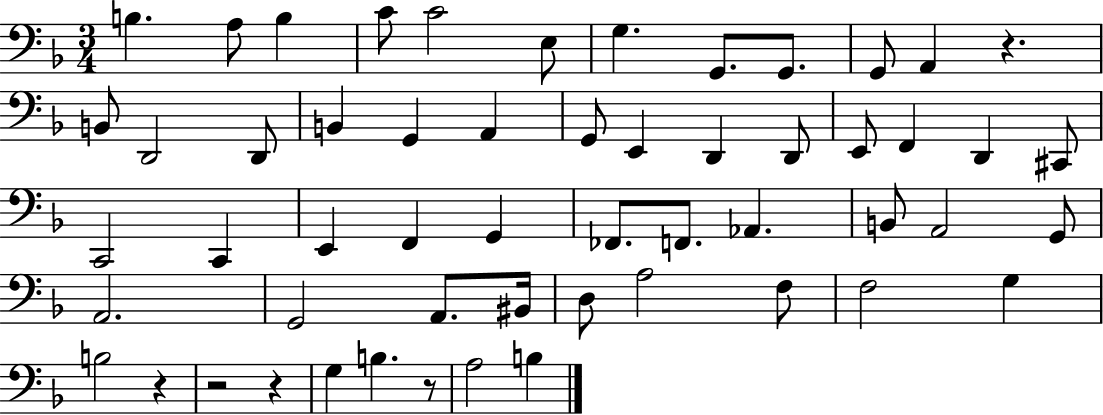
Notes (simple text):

B3/q. A3/e B3/q C4/e C4/h E3/e G3/q. G2/e. G2/e. G2/e A2/q R/q. B2/e D2/h D2/e B2/q G2/q A2/q G2/e E2/q D2/q D2/e E2/e F2/q D2/q C#2/e C2/h C2/q E2/q F2/q G2/q Fb2/e. F2/e. Ab2/q. B2/e A2/h G2/e A2/h. G2/h A2/e. B#2/s D3/e A3/h F3/e F3/h G3/q B3/h R/q R/h R/q G3/q B3/q. R/e A3/h B3/q